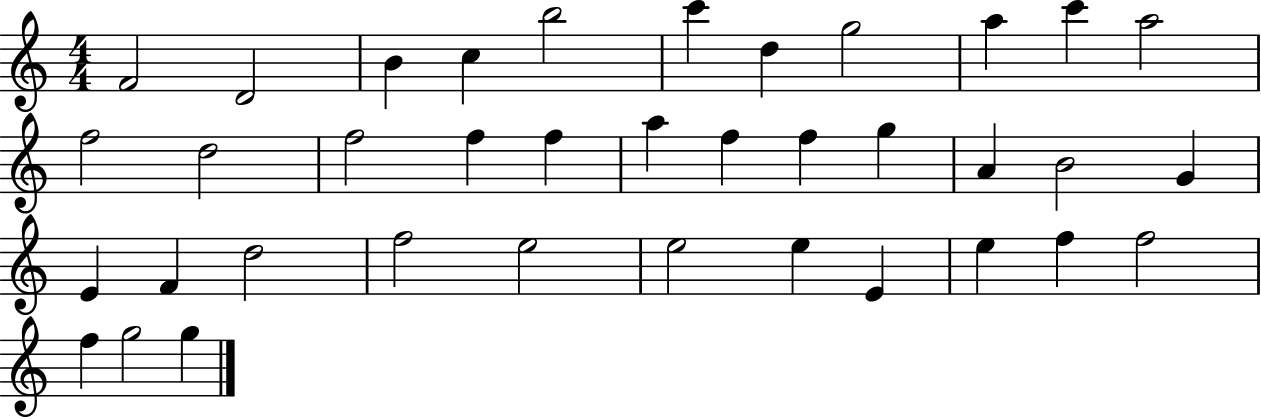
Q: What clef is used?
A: treble